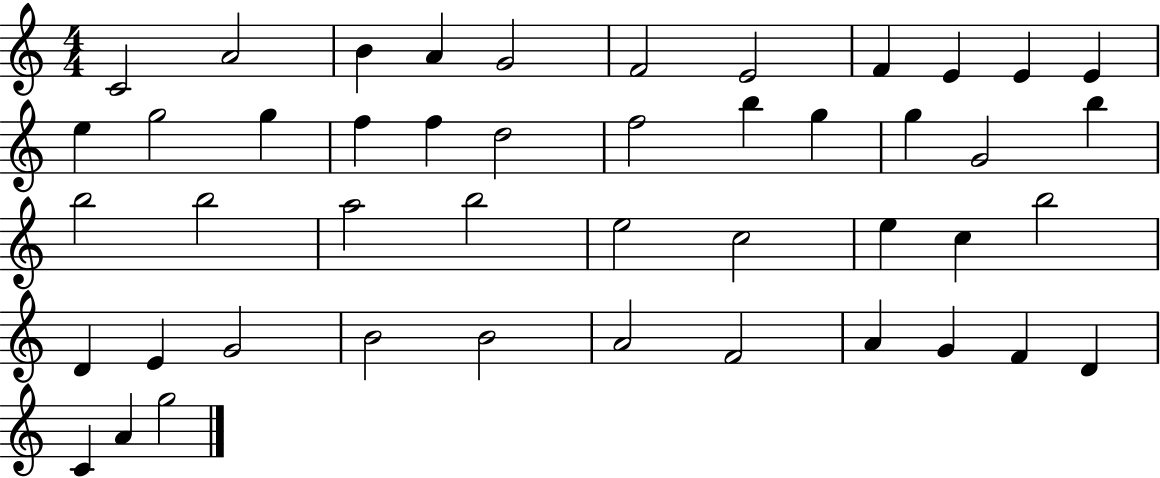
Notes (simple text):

C4/h A4/h B4/q A4/q G4/h F4/h E4/h F4/q E4/q E4/q E4/q E5/q G5/h G5/q F5/q F5/q D5/h F5/h B5/q G5/q G5/q G4/h B5/q B5/h B5/h A5/h B5/h E5/h C5/h E5/q C5/q B5/h D4/q E4/q G4/h B4/h B4/h A4/h F4/h A4/q G4/q F4/q D4/q C4/q A4/q G5/h